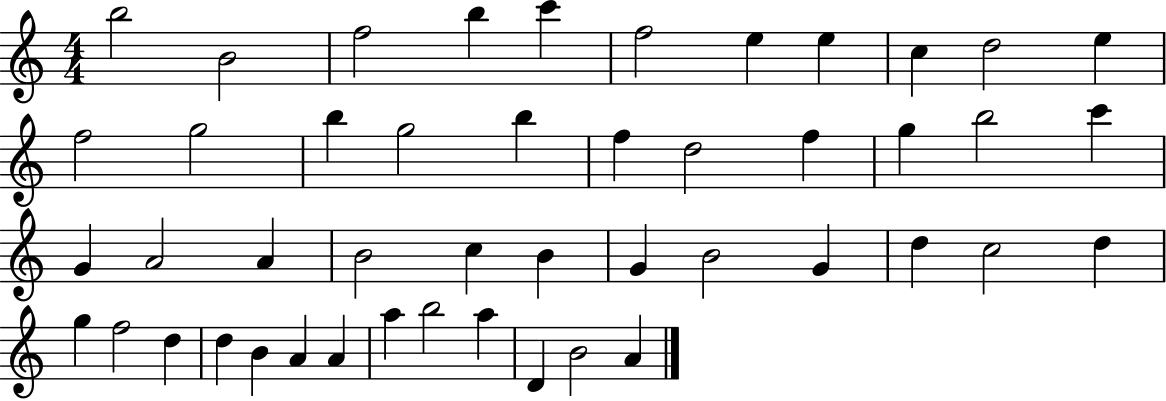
{
  \clef treble
  \numericTimeSignature
  \time 4/4
  \key c \major
  b''2 b'2 | f''2 b''4 c'''4 | f''2 e''4 e''4 | c''4 d''2 e''4 | \break f''2 g''2 | b''4 g''2 b''4 | f''4 d''2 f''4 | g''4 b''2 c'''4 | \break g'4 a'2 a'4 | b'2 c''4 b'4 | g'4 b'2 g'4 | d''4 c''2 d''4 | \break g''4 f''2 d''4 | d''4 b'4 a'4 a'4 | a''4 b''2 a''4 | d'4 b'2 a'4 | \break \bar "|."
}